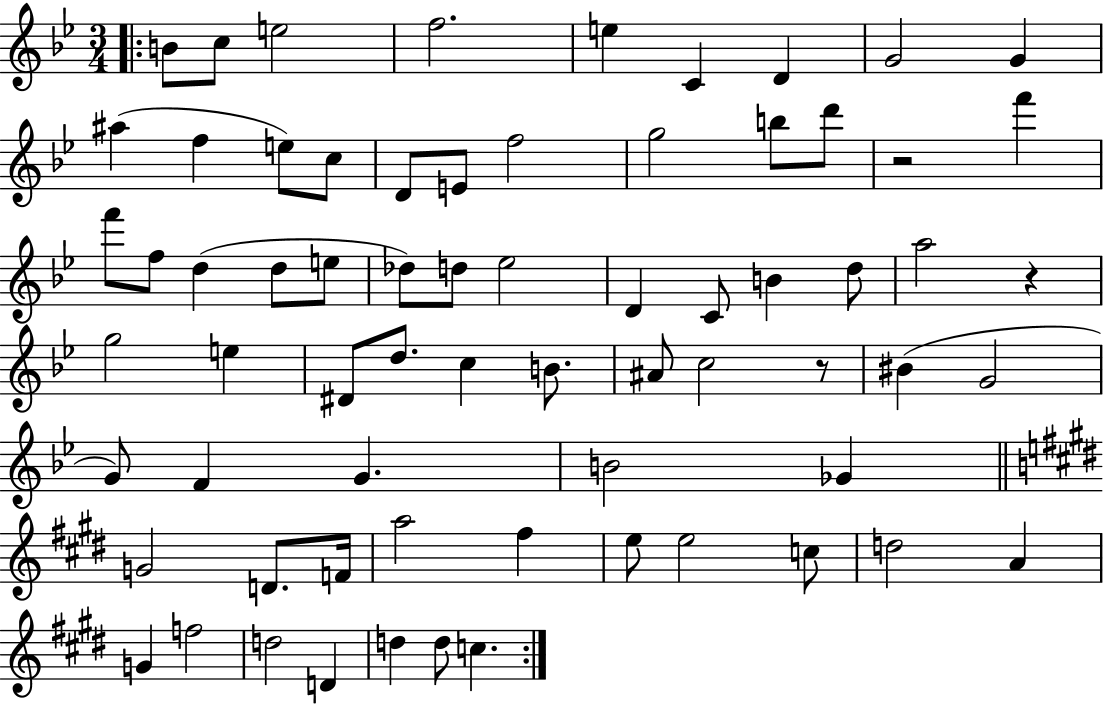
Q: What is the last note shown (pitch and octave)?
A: C5